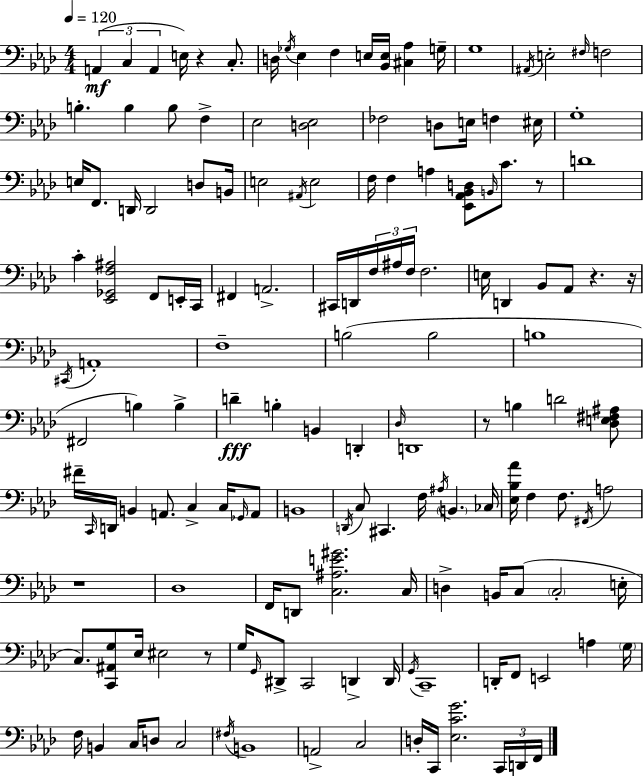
3(A2/q C3/q A2/q) E3/s R/q C3/e. D3/s {Gb3/s} Eb3/q F3/q E3/s [Bb2,E3]/s [C#3,Ab3]/q G3/s G3/w {A#2/s} E3/h {F#3/s} F3/h B3/q. B3/q B3/e F3/q Eb3/h [D3,Eb3]/h Fb3/h D3/e E3/s F3/q E#3/s G3/w E3/s F2/e. D2/s D2/h D3/e B2/s E3/h {A#2/s} E3/h F3/s F3/q A3/q [Eb2,Ab2,Bb2,D3]/e {B2/s} C4/e. R/e D4/w C4/q [Eb2,Gb2,F3,A#3]/h F2/e E2/s C2/s F#2/q A2/h. C#2/s D2/s 3(F3/s A#3/s F3/s) F3/h. E3/s D2/q Bb2/e Ab2/e R/q. R/s {C#2/s} A2/w F3/w B3/h B3/h B3/w F#2/h B3/q B3/q D4/q B3/q B2/q D2/q {Db3/s} D2/w R/e B3/q D4/h [Db3,E3,F#3,A#3]/e F#4/s {C2/s} D2/s B2/q A2/e. C3/q C3/s {Gb2/s} A2/e B2/w {D2/s} C3/e C#2/q. F3/s {A#3/s} B2/q. Cb3/s [Eb3,Bb3,Ab4]/s F3/q F3/e. {F#2/s} A3/h R/w Db3/w F2/s D2/e [C3,A#3,E4,G#4]/h. C3/s D3/q B2/s C3/e C3/h E3/s C3/e. [C2,A#2,G3]/e Eb3/s E#3/h R/e G3/s {G2/s} D#2/e C2/h D2/q D2/s {G2/s} C2/w D2/s F2/e E2/h A3/q G3/s F3/s B2/q C3/s D3/e C3/h {F#3/s} B2/w A2/h C3/h D3/s C2/s [Eb3,C4,G4]/h. 3(C2/s D2/s F2/s)